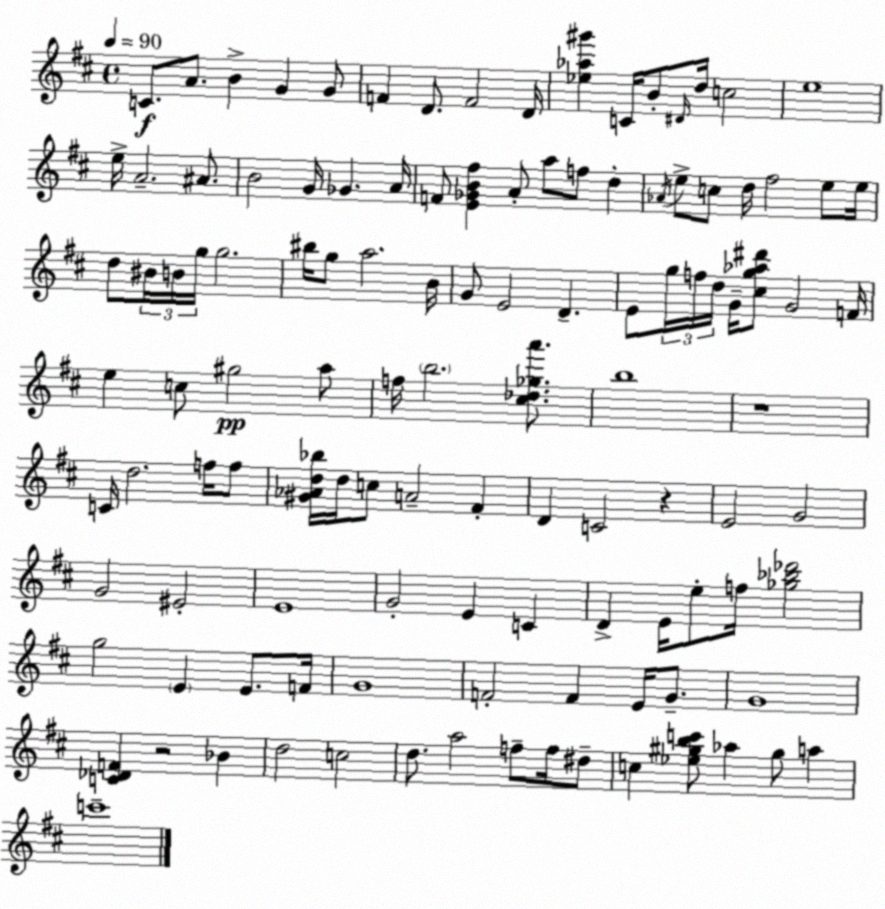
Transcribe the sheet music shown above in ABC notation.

X:1
T:
M:C
L:1/8
Q:1/4=90
K:D
!f!=C3/2 A3/2 !accent!B2 G2 G | =F2 D3/2 =F4 D/2 | [_e_a^g']2 =C/2 .B {^D/2} =d/2 =c4 | e8 |
!accent!e/2 !tenuto!A6 ^A3/2 | B4 G/2 _G3 A/2 | =F [E_GB^f]2 .A a =f .d2 | {/_A/2} !accent!e =c d/2 f4 e e/2 |
d (3^B/2 =B/2 g/2 g6 | ^b/2 g a6 =B/2 | G E4 !tenuto!D3 | E (3g/2 =f/2 d/2 !tenuto!G/2 [cg_a^d'] G4 =F/2 |
e2 =c !pp!^g4 a | =f/2 b6 [c_d_ga']3/2 | b8 | z8 |
=C/2 d6 =f/2 =f | [^G_Ad_b]/2 d/2 =c !tenuto!=A4 .F2 | D2 =C4 z2 | E4 G4 |
G4 .^E4 | E8 | .G4 E2 =C2 | !accent!D2 E/2 .e =f/2 [_g_b_d']4 |
g4 E2 E3/2 =F/2 | G8 | .=F4 =F2 E/2 !tenuto!G3/2 | G8 |
[=C_D=F]2 z4 _B2 | d4 =c4 | d3/2 a4 !tenuto!=f =f/2 !tenuto!^d | =c2 [_e^gb=c'] _a2 ^g =a2 |
!tenuto!=c'8 |]